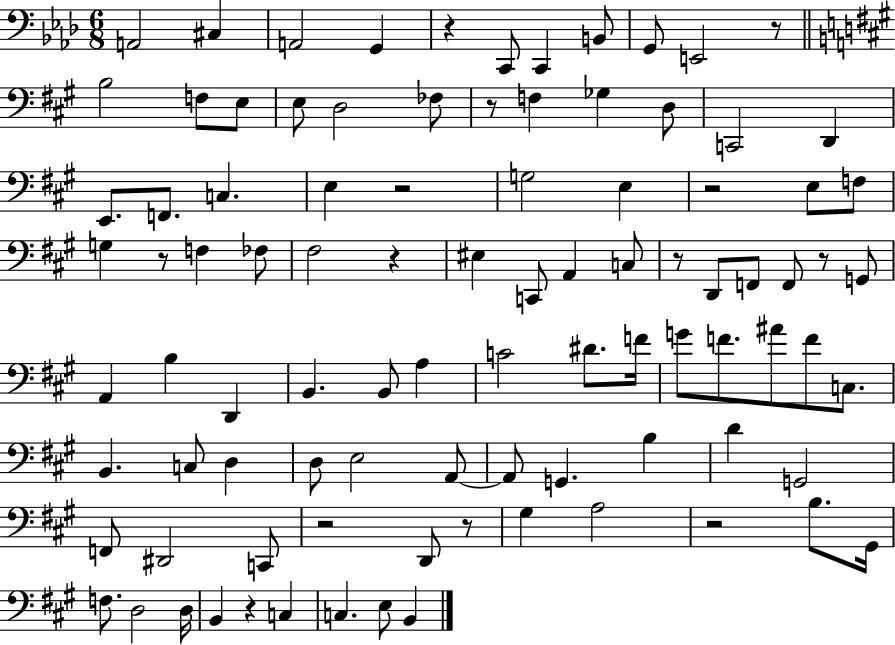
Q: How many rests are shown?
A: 13